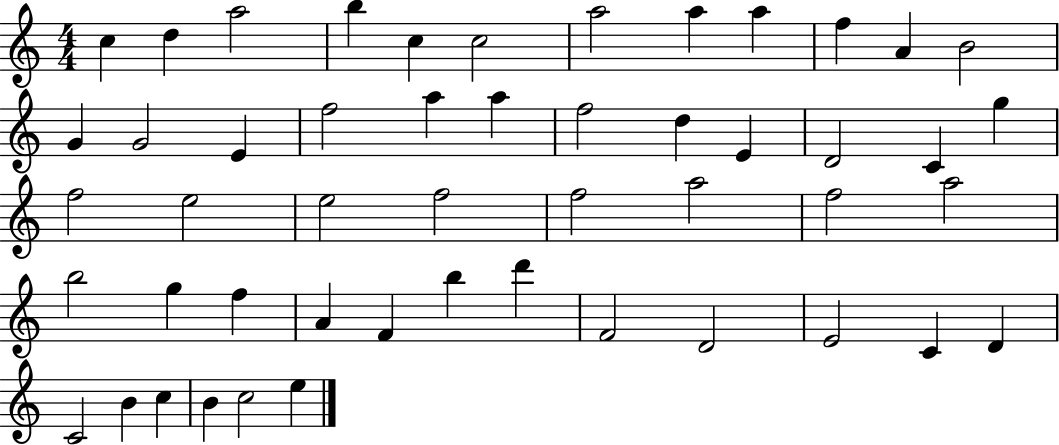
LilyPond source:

{
  \clef treble
  \numericTimeSignature
  \time 4/4
  \key c \major
  c''4 d''4 a''2 | b''4 c''4 c''2 | a''2 a''4 a''4 | f''4 a'4 b'2 | \break g'4 g'2 e'4 | f''2 a''4 a''4 | f''2 d''4 e'4 | d'2 c'4 g''4 | \break f''2 e''2 | e''2 f''2 | f''2 a''2 | f''2 a''2 | \break b''2 g''4 f''4 | a'4 f'4 b''4 d'''4 | f'2 d'2 | e'2 c'4 d'4 | \break c'2 b'4 c''4 | b'4 c''2 e''4 | \bar "|."
}